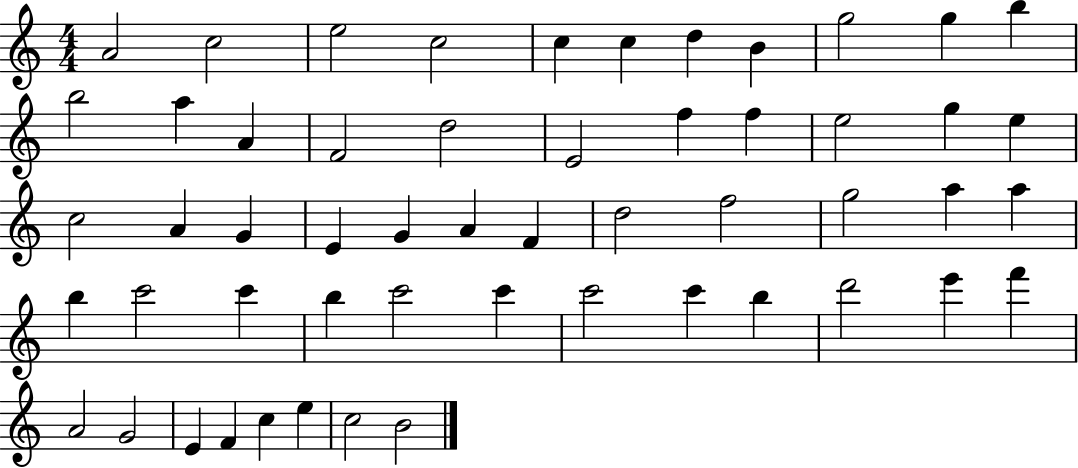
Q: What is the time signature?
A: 4/4